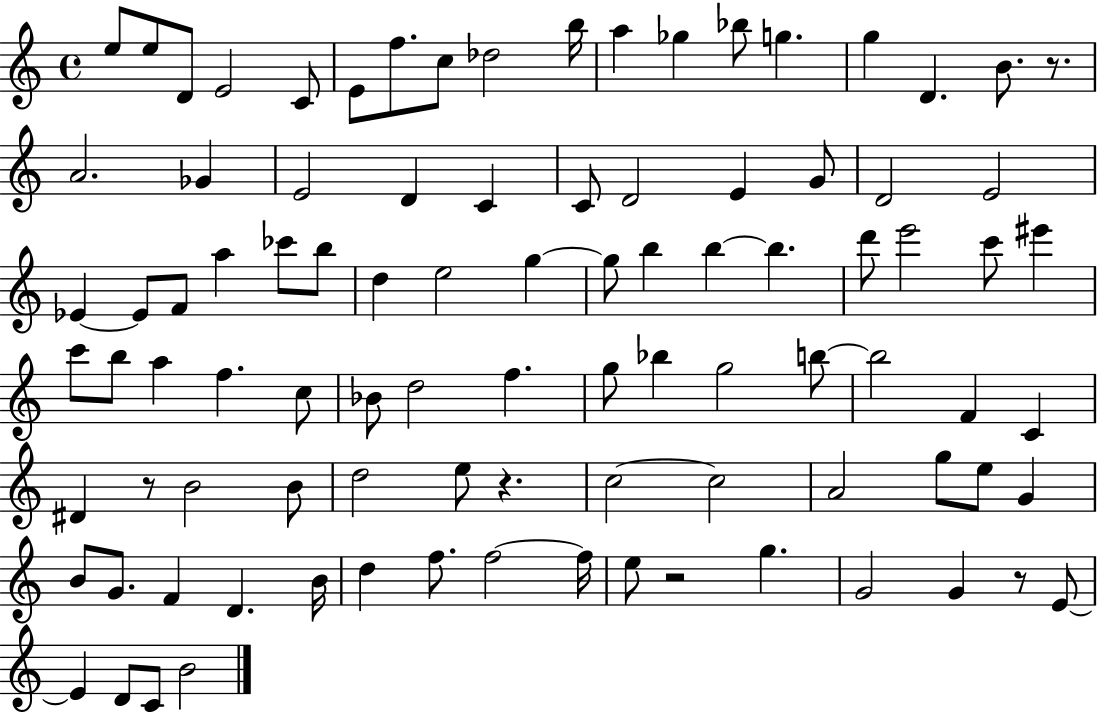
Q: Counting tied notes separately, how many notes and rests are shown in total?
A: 94